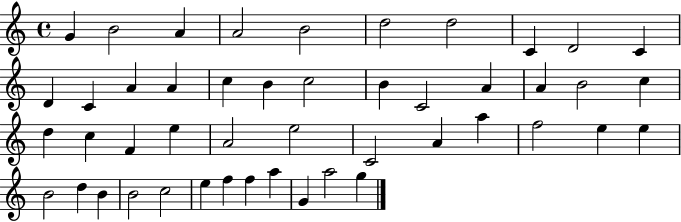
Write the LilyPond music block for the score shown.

{
  \clef treble
  \time 4/4
  \defaultTimeSignature
  \key c \major
  g'4 b'2 a'4 | a'2 b'2 | d''2 d''2 | c'4 d'2 c'4 | \break d'4 c'4 a'4 a'4 | c''4 b'4 c''2 | b'4 c'2 a'4 | a'4 b'2 c''4 | \break d''4 c''4 f'4 e''4 | a'2 e''2 | c'2 a'4 a''4 | f''2 e''4 e''4 | \break b'2 d''4 b'4 | b'2 c''2 | e''4 f''4 f''4 a''4 | g'4 a''2 g''4 | \break \bar "|."
}